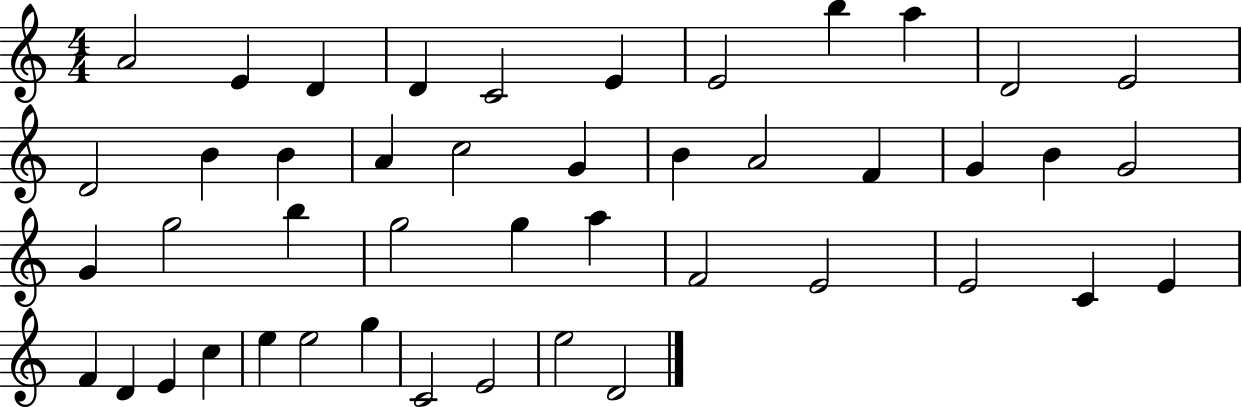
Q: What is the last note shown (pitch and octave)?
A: D4